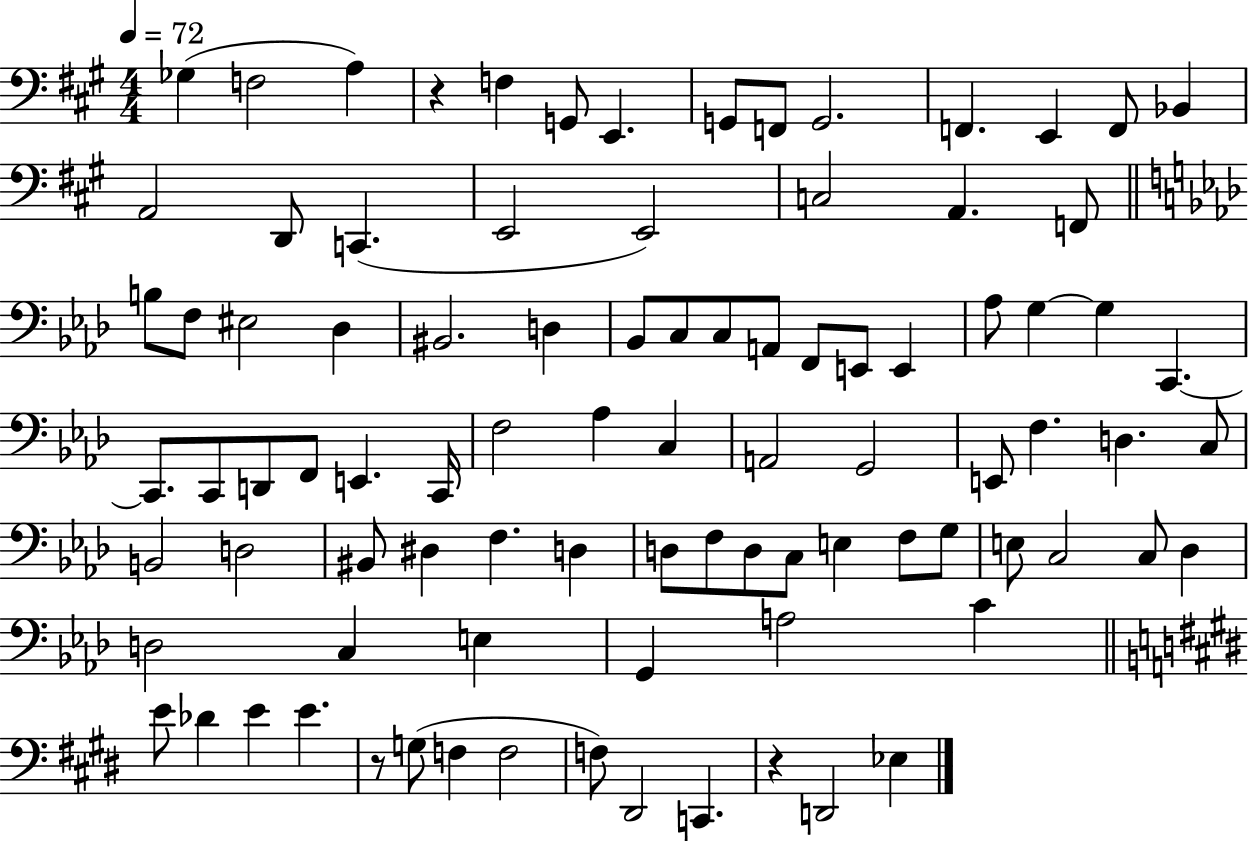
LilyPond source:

{
  \clef bass
  \numericTimeSignature
  \time 4/4
  \key a \major
  \tempo 4 = 72
  ges4( f2 a4) | r4 f4 g,8 e,4. | g,8 f,8 g,2. | f,4. e,4 f,8 bes,4 | \break a,2 d,8 c,4.( | e,2 e,2) | c2 a,4. f,8 | \bar "||" \break \key f \minor b8 f8 eis2 des4 | bis,2. d4 | bes,8 c8 c8 a,8 f,8 e,8 e,4 | aes8 g4~ g4 c,4.~ | \break c,8. c,8 d,8 f,8 e,4. c,16 | f2 aes4 c4 | a,2 g,2 | e,8 f4. d4. c8 | \break b,2 d2 | bis,8 dis4 f4. d4 | d8 f8 d8 c8 e4 f8 g8 | e8 c2 c8 des4 | \break d2 c4 e4 | g,4 a2 c'4 | \bar "||" \break \key e \major e'8 des'4 e'4 e'4. | r8 g8( f4 f2 | f8) dis,2 c,4. | r4 d,2 ees4 | \break \bar "|."
}